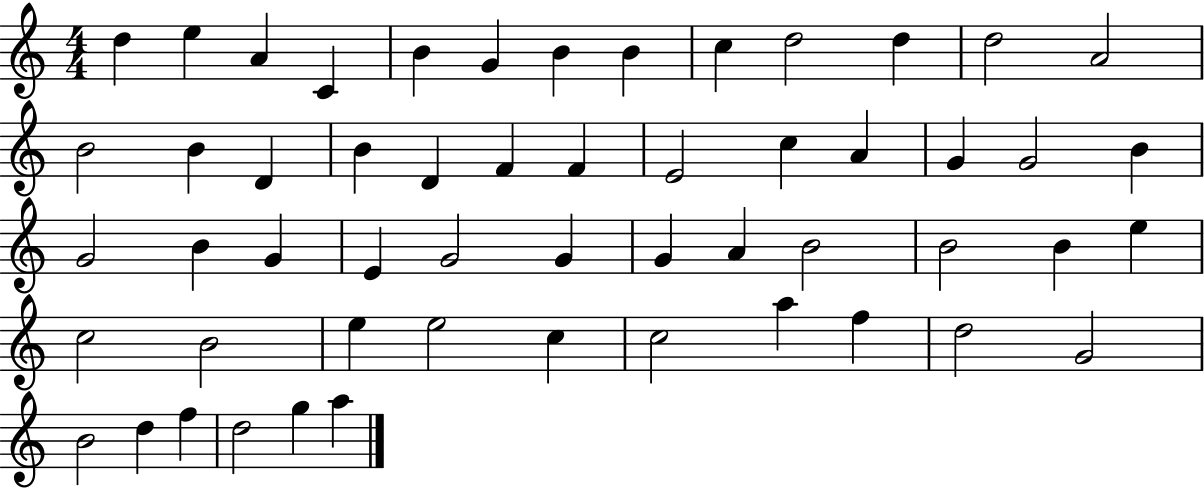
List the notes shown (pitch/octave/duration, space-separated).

D5/q E5/q A4/q C4/q B4/q G4/q B4/q B4/q C5/q D5/h D5/q D5/h A4/h B4/h B4/q D4/q B4/q D4/q F4/q F4/q E4/h C5/q A4/q G4/q G4/h B4/q G4/h B4/q G4/q E4/q G4/h G4/q G4/q A4/q B4/h B4/h B4/q E5/q C5/h B4/h E5/q E5/h C5/q C5/h A5/q F5/q D5/h G4/h B4/h D5/q F5/q D5/h G5/q A5/q